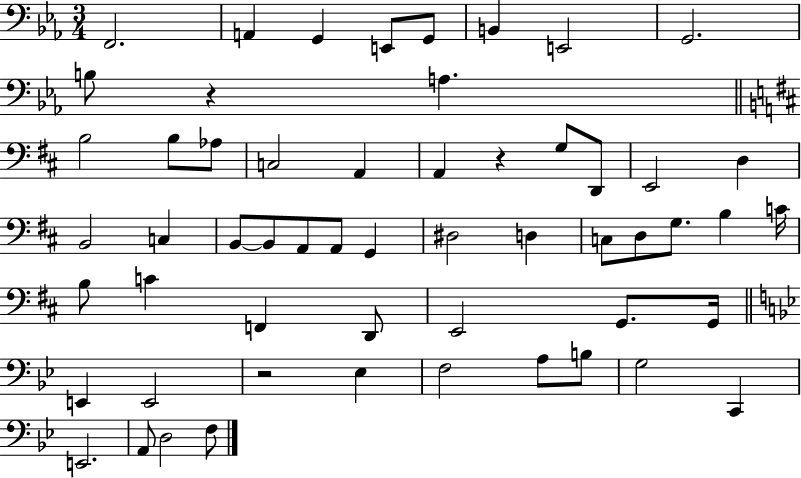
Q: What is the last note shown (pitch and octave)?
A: F3